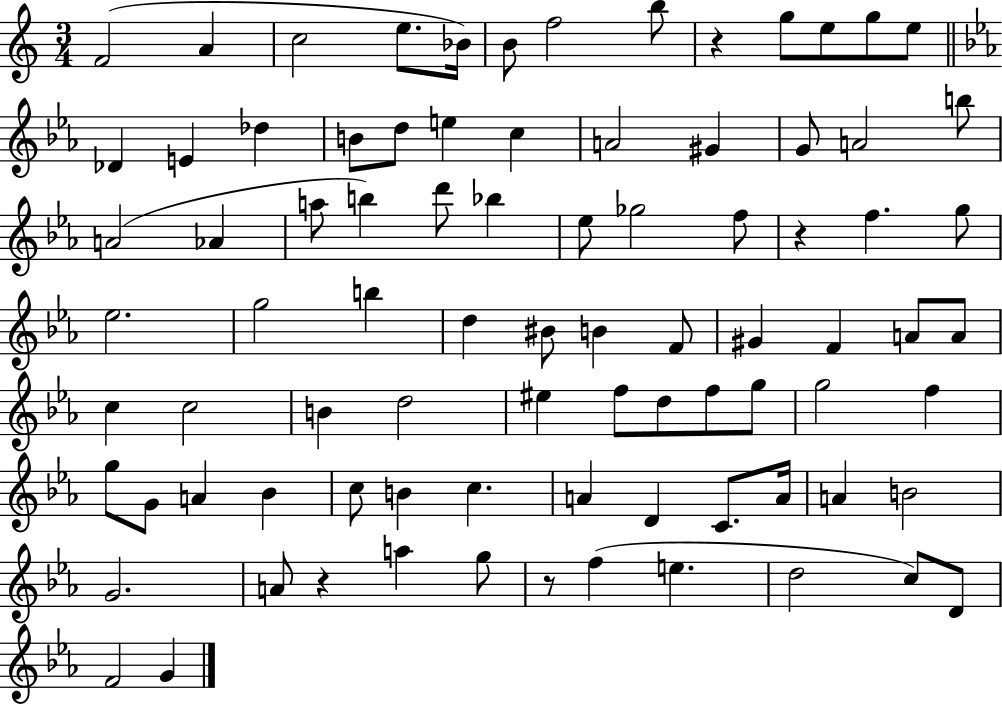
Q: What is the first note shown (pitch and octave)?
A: F4